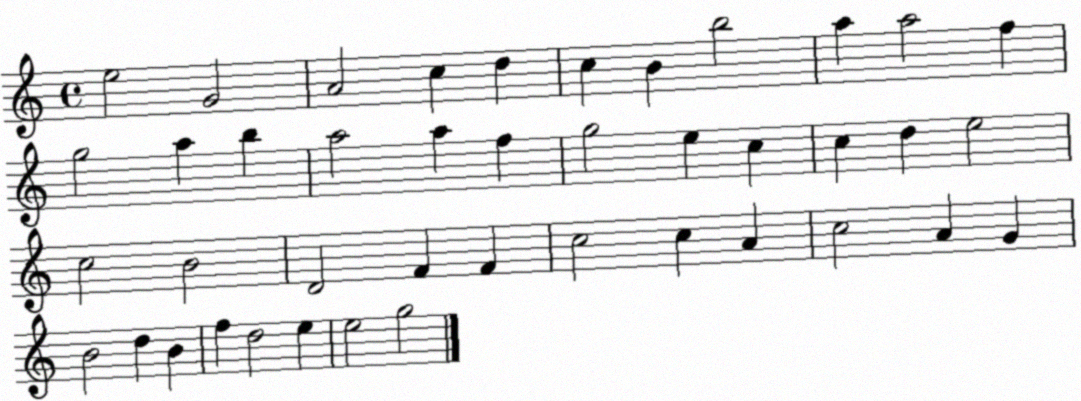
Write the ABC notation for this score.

X:1
T:
M:C
L:1/8
K:C
e4 G4 | A4 c2 d2 | c2 B2 b4 | a2 a4 f2 |
g4 a2 b2 | a4 a2 f2 | g4 e2 c2 | c2 d2 e4 |
c4 B4 | D4 F2 F2 | c4 c2 A2 | c4 A2 G2 |
B4 d2 B2 | f2 d4 e2 | e4 g4 |]